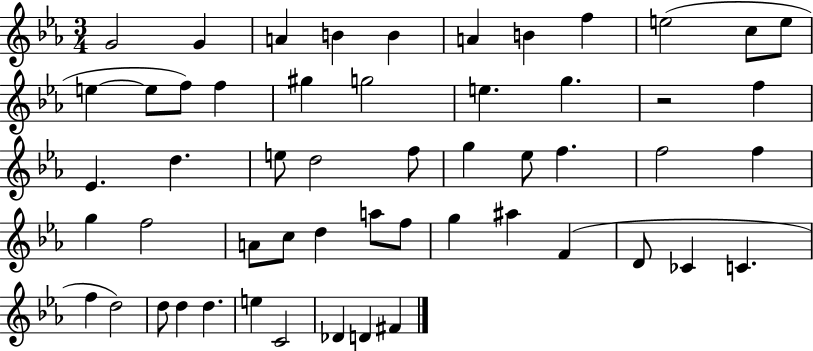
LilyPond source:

{
  \clef treble
  \numericTimeSignature
  \time 3/4
  \key ees \major
  g'2 g'4 | a'4 b'4 b'4 | a'4 b'4 f''4 | e''2( c''8 e''8 | \break e''4~ e''8 f''8) f''4 | gis''4 g''2 | e''4. g''4. | r2 f''4 | \break ees'4. d''4. | e''8 d''2 f''8 | g''4 ees''8 f''4. | f''2 f''4 | \break g''4 f''2 | a'8 c''8 d''4 a''8 f''8 | g''4 ais''4 f'4( | d'8 ces'4 c'4. | \break f''4 d''2) | d''8 d''4 d''4. | e''4 c'2 | des'4 d'4 fis'4 | \break \bar "|."
}